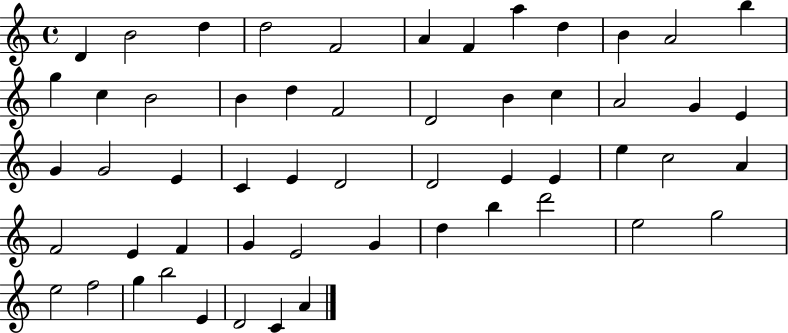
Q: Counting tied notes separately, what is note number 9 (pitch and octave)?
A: D5